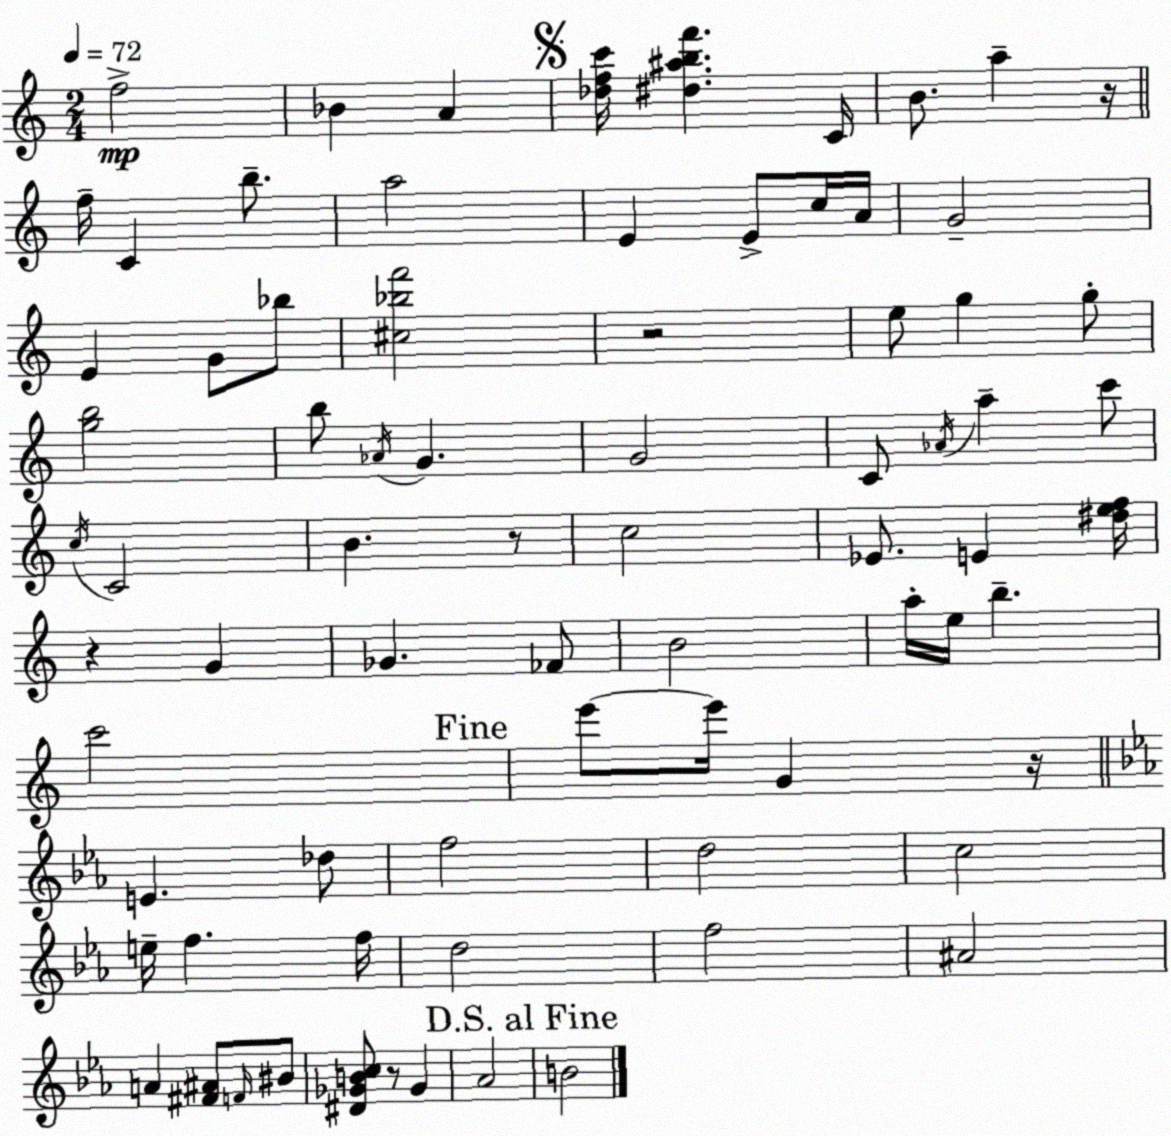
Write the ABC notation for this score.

X:1
T:
M:2/4
L:1/8
Q:1/4=72
K:C
!mp!!accent!f4 | _B2 A2 !segno!| [_dfc']/2 [^d^abf']3 C/2 | B3/2 !tenuto!a2 z/2 ||
K:Am
!tenuto!f/2 C2 !tenuto!b3/2 | a4 | E2 !accent!E c/2 A/2 | !tenuto!G4 |
E2 G _b | [^c_bf']4 | z4 | e g2 .g |
[gb]4 | b {/_A/2} G3 | G4 | C {/_A/2} !tenuto!=a2 c' |
{/c/2} C4 | B3 z | c4 | _E3/2 =E2 [^d=ef]/2 |
z2 G2 | _G3 _F | B4 | .a/2 e/2 !tenuto!b3 |
c'4 "^Fine"| e'- e'/2 G2 z/2 ||
K:Eb
=E3 _d | f4 | d4 | c4 |
!tenuto!=e/2 f3 f/2 | d4 | f4 | ^A4 |
=A2 [^F^A] {=F/2} ^B | [^D_G=Bc] z _G2 | A4 | =B4 "^D.S. al Fine"|]